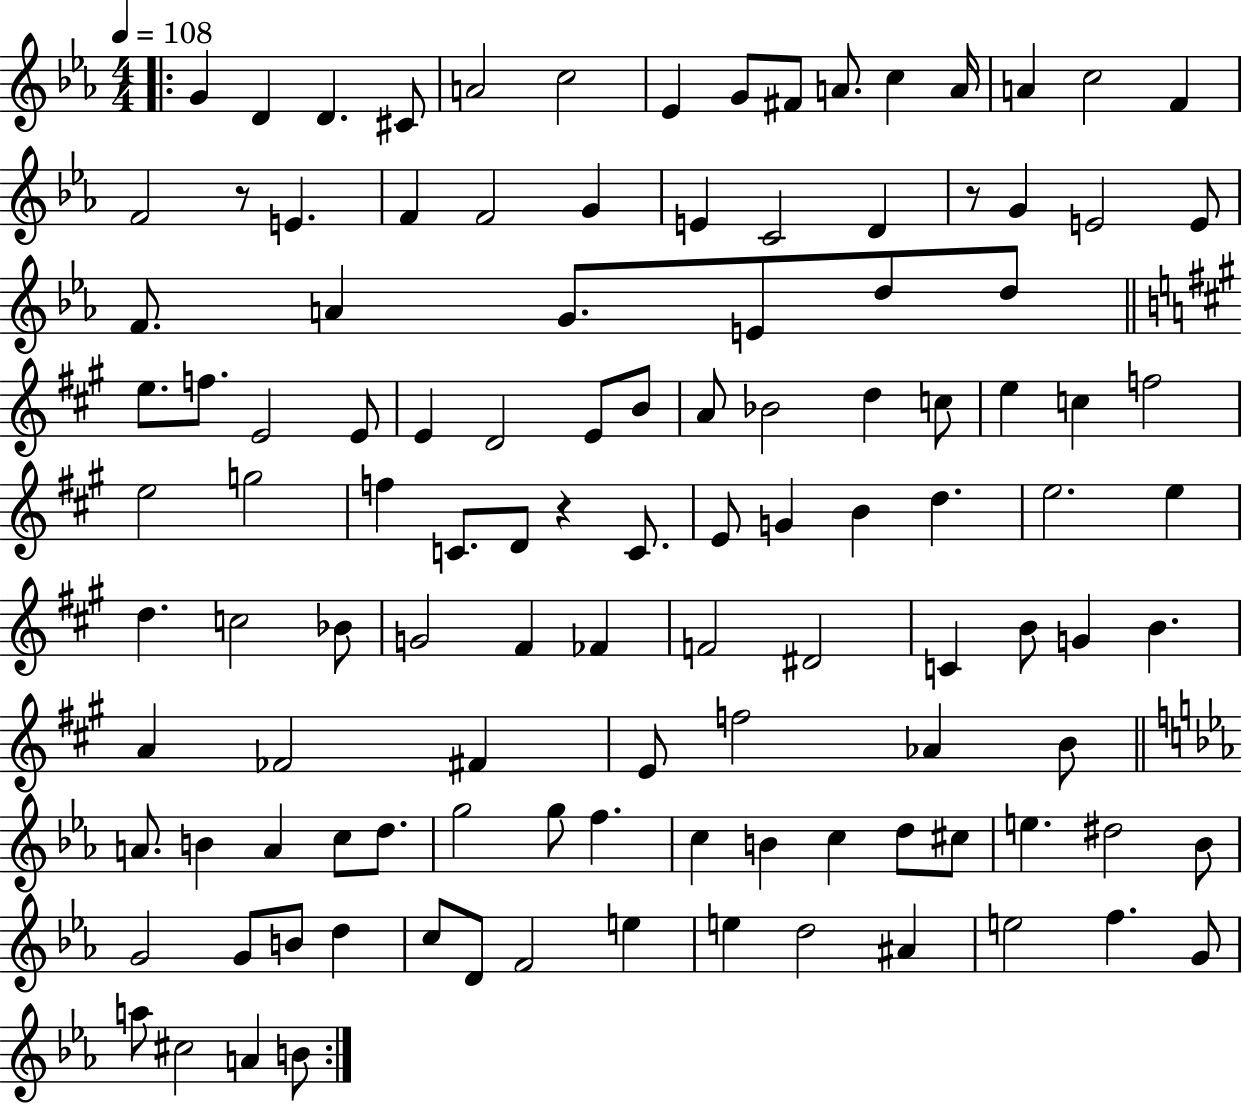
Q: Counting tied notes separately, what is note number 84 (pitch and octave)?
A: G5